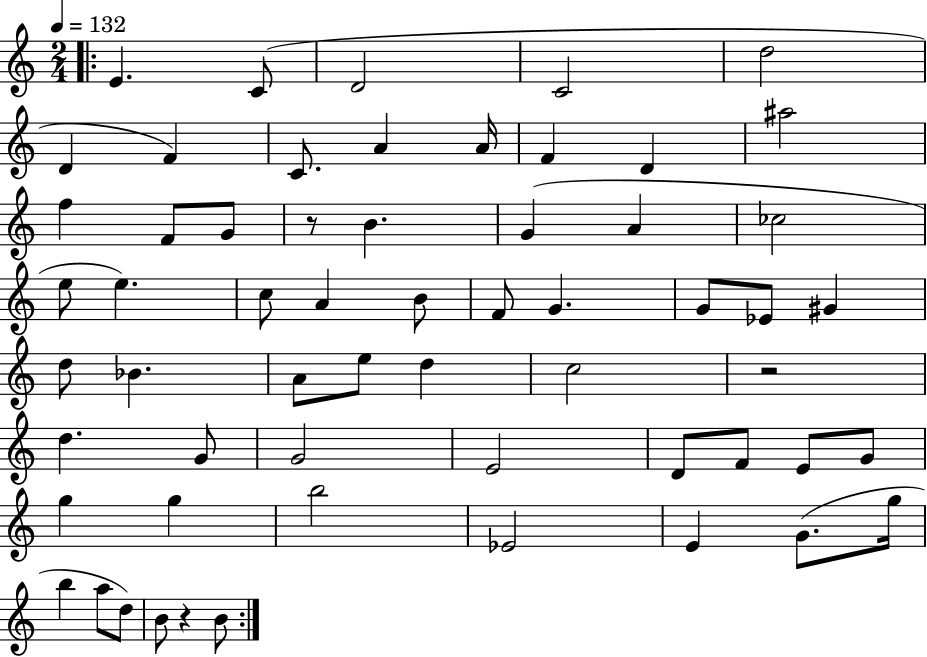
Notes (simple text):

E4/q. C4/e D4/h C4/h D5/h D4/q F4/q C4/e. A4/q A4/s F4/q D4/q A#5/h F5/q F4/e G4/e R/e B4/q. G4/q A4/q Cb5/h E5/e E5/q. C5/e A4/q B4/e F4/e G4/q. G4/e Eb4/e G#4/q D5/e Bb4/q. A4/e E5/e D5/q C5/h R/h D5/q. G4/e G4/h E4/h D4/e F4/e E4/e G4/e G5/q G5/q B5/h Eb4/h E4/q G4/e. G5/s B5/q A5/e D5/e B4/e R/q B4/e